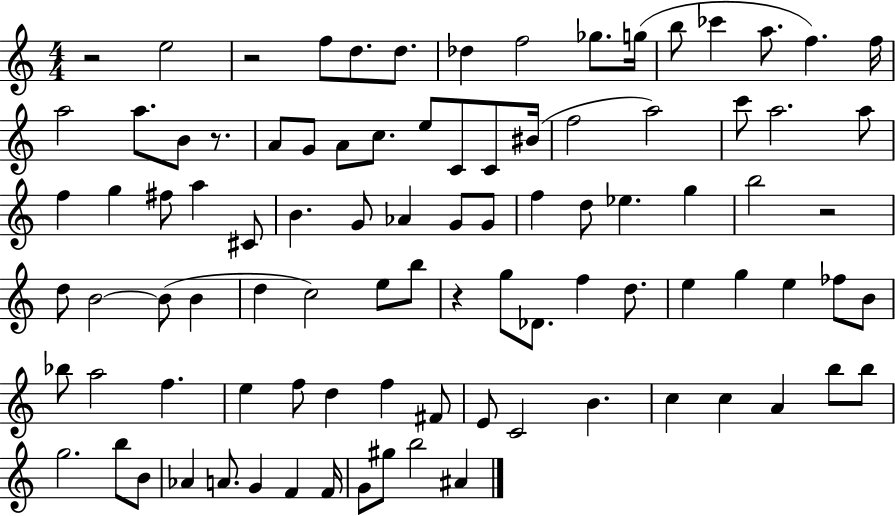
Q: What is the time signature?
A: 4/4